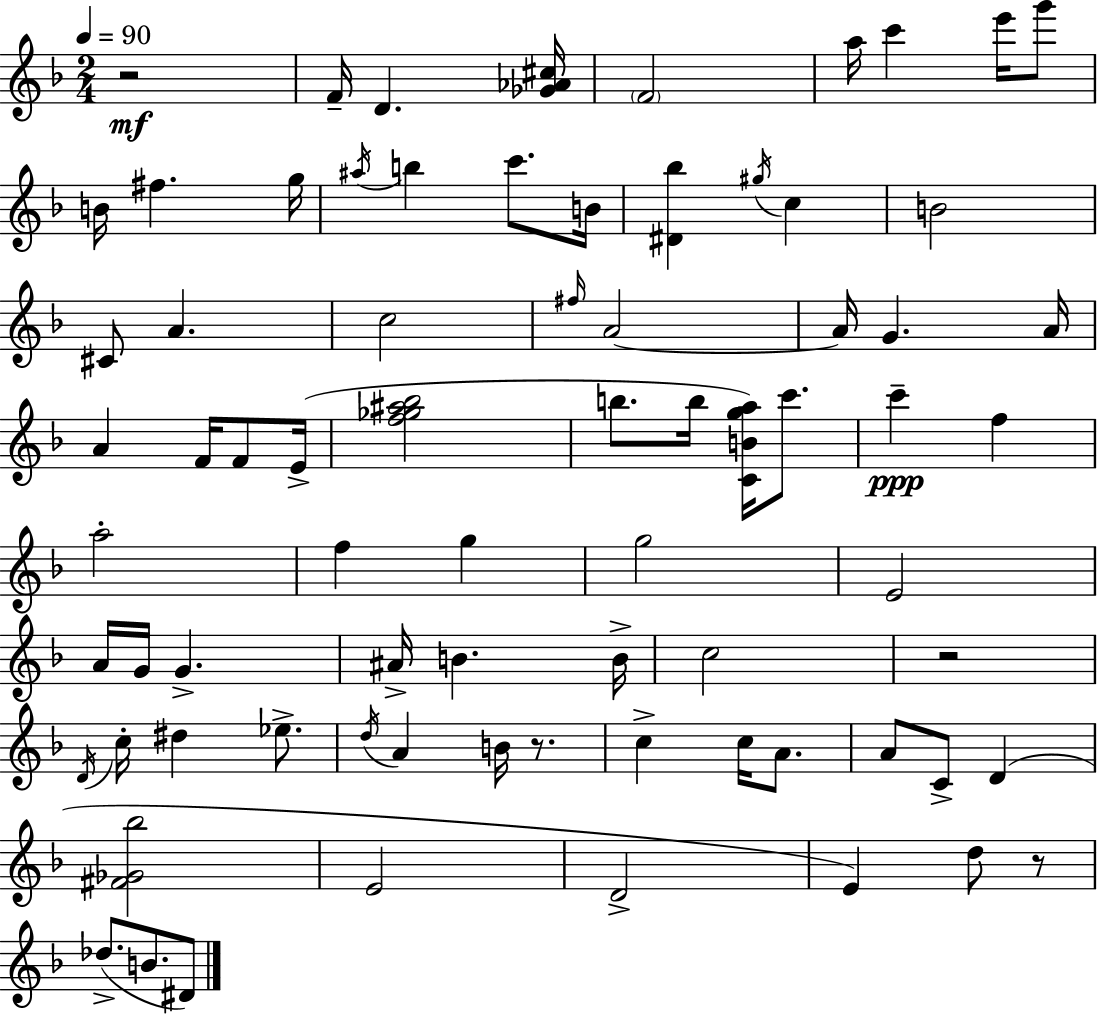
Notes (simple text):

R/h F4/s D4/q. [Gb4,Ab4,C#5]/s F4/h A5/s C6/q E6/s G6/e B4/s F#5/q. G5/s {A#5/s} B5/q C6/e. B4/s [D#4,Bb5]/q {G#5/s} C5/q B4/h C#4/e A4/q. C5/h {F#5/s} A4/h A4/s G4/q. A4/s A4/q F4/s F4/e E4/s [F5,Gb5,A#5,Bb5]/h B5/e. B5/s [C4,B4,G5,A5]/s C6/e. C6/q F5/q A5/h F5/q G5/q G5/h E4/h A4/s G4/s G4/q. A#4/s B4/q. B4/s C5/h R/h {D4/s} C5/s D#5/q Eb5/e. {D5/s} A4/q B4/s R/e. C5/q C5/s A4/e. A4/e C4/e D4/q [F#4,Gb4,Bb5]/h E4/h D4/h E4/q D5/e R/e Db5/e. B4/e. D#4/e